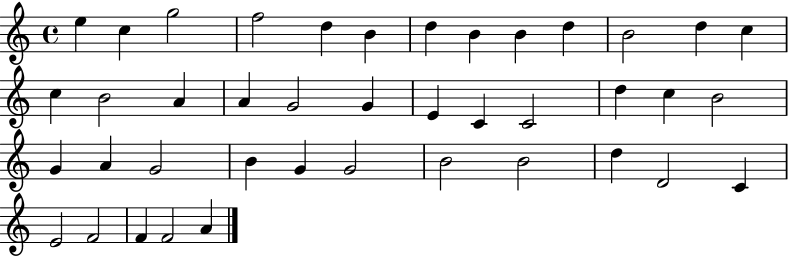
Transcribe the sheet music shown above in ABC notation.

X:1
T:
M:C
L:1/8
K:C
e2 c2 g4 | f4 d2 B2 | d2 B2 B2 d2 | B4 d2 c2 |
c2 B4 A2 | A2 G4 G2 | E2 C2 C4 | d2 c2 B4 |
G2 A2 G4 | B2 G2 G4 | B4 B4 | d2 D4 C2 |
E4 F4 | F2 F4 A2 |]